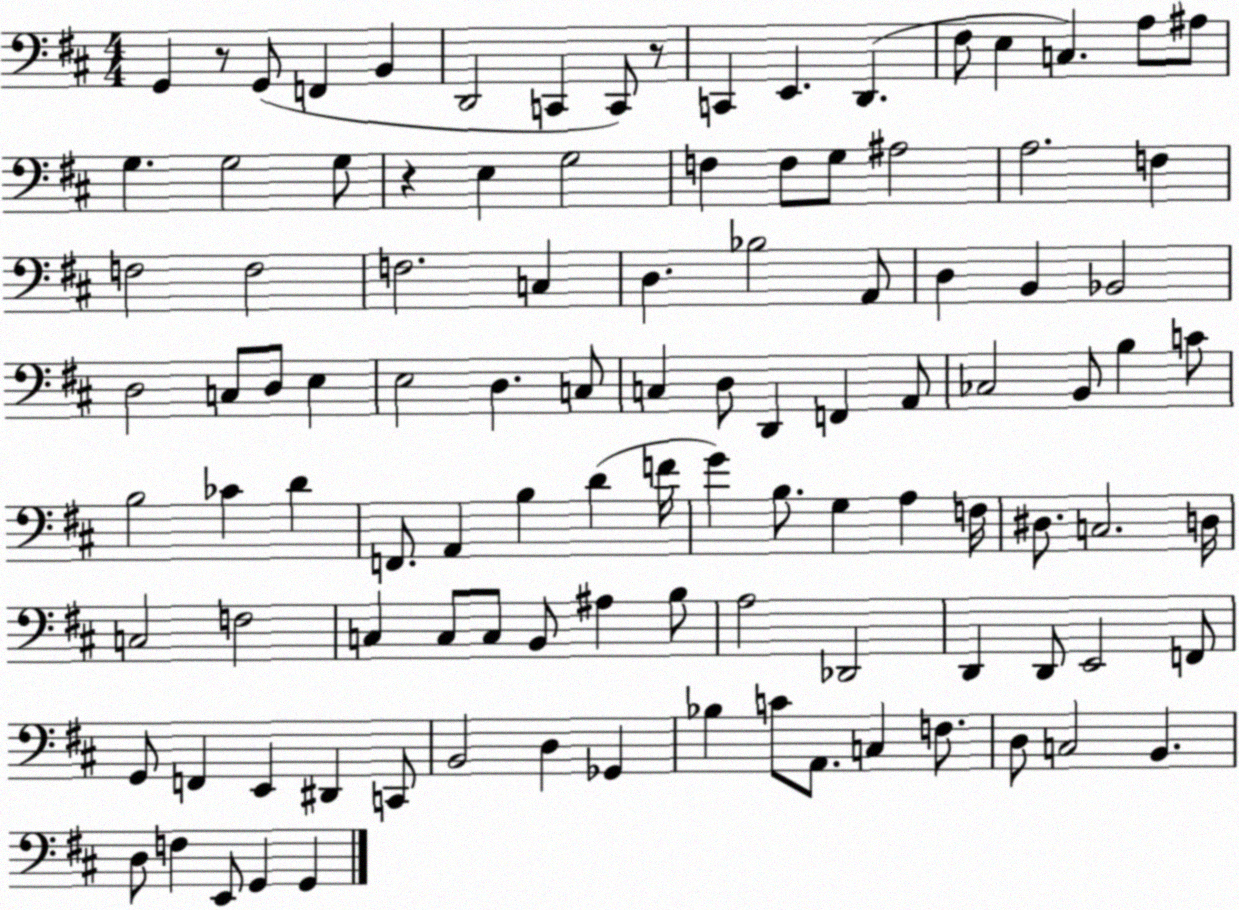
X:1
T:
M:4/4
L:1/8
K:D clef=bass
G,,2 z (G,, =F,,2 B,,2 | D,,4 =C,,2 =C,,) z | =C,,2 E,,3 (D,,3 | F, E,2 =C,3) A, ^A, |
G,3 G,4 G, | z2 E,2 G,4 | =F,2 =F, G, ^A,4 | A,6 =F,2 |
=F,4 =F,4 | =F,6 =C,2 | D,3 _B,4 A,, | D,2 B,,2 _B,,4 |
D,4 =C, D, E,2 | E,4 D,3 =C, | =C,2 D, D,,2 =F,,2 A,, | _C,4 B,, B,2 =C |
B,4 _C2 D2 | =F,,3/2 A,,2 B,2 (D2 =F/2 | G2) B,3/2 G,2 A,2 =F,/2 | ^D,3/2 =C,6 =D,/2 |
=C,4 =F,4 | =C,2 =C, =C, B,, ^A,2 B, | A,4 _D,,4 | D,,2 D,, E,,4 =F,, |
G,, =F,,2 E,,2 ^D,,2 =C,, | B,,4 D,2 _G,,2 | _B,2 =C A,,3/2 =C,2 =F,3/2 | D, =C,4 B,,3 |
D, =F,2 E,, G,,2 G,,2 |]